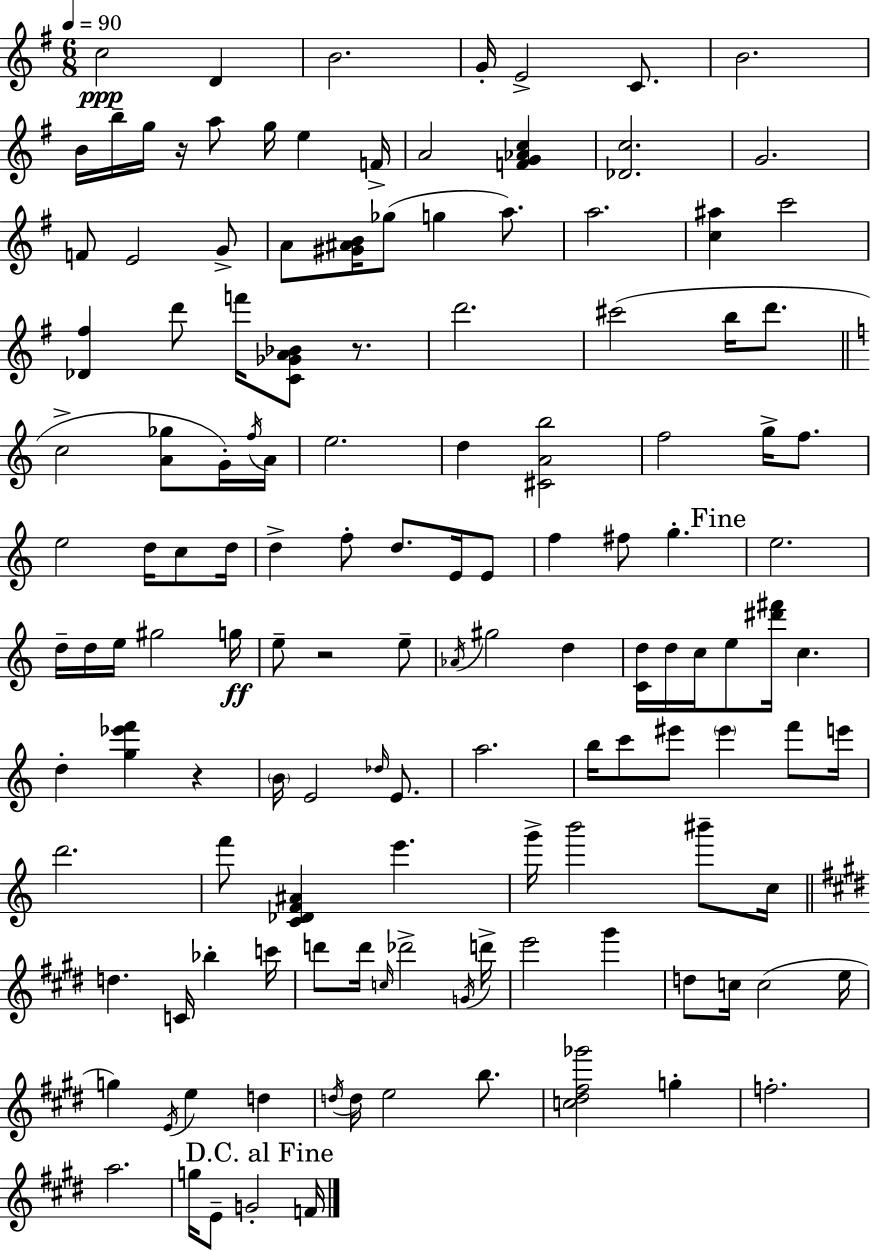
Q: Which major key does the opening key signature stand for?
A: G major